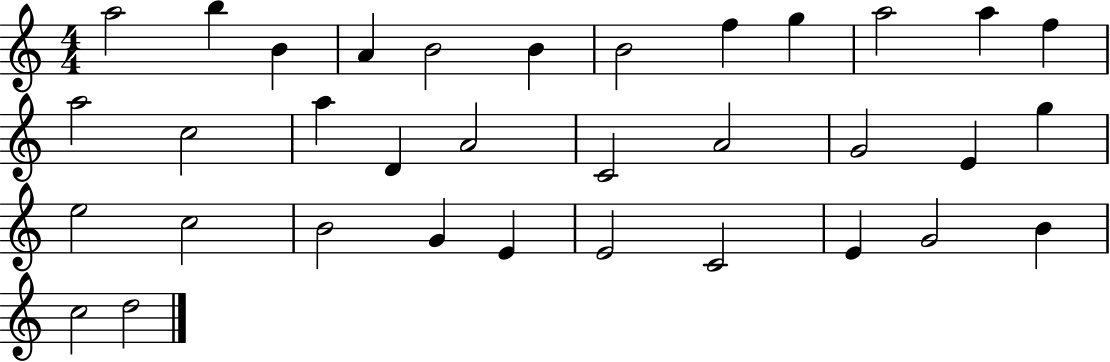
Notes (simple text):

A5/h B5/q B4/q A4/q B4/h B4/q B4/h F5/q G5/q A5/h A5/q F5/q A5/h C5/h A5/q D4/q A4/h C4/h A4/h G4/h E4/q G5/q E5/h C5/h B4/h G4/q E4/q E4/h C4/h E4/q G4/h B4/q C5/h D5/h